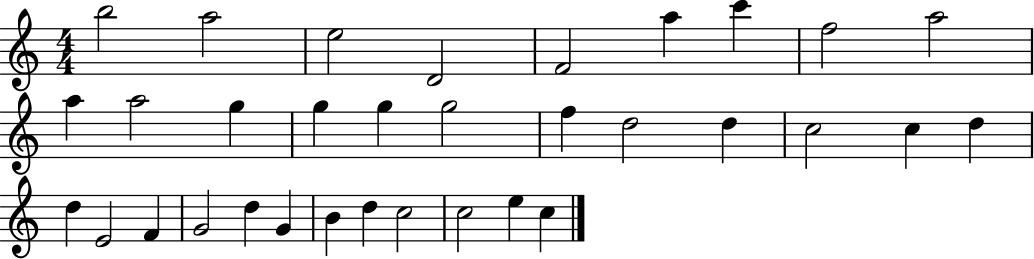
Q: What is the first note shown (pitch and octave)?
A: B5